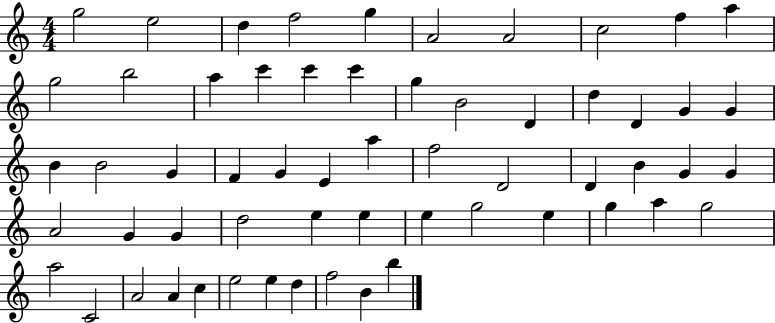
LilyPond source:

{
  \clef treble
  \numericTimeSignature
  \time 4/4
  \key c \major
  g''2 e''2 | d''4 f''2 g''4 | a'2 a'2 | c''2 f''4 a''4 | \break g''2 b''2 | a''4 c'''4 c'''4 c'''4 | g''4 b'2 d'4 | d''4 d'4 g'4 g'4 | \break b'4 b'2 g'4 | f'4 g'4 e'4 a''4 | f''2 d'2 | d'4 b'4 g'4 g'4 | \break a'2 g'4 g'4 | d''2 e''4 e''4 | e''4 g''2 e''4 | g''4 a''4 g''2 | \break a''2 c'2 | a'2 a'4 c''4 | e''2 e''4 d''4 | f''2 b'4 b''4 | \break \bar "|."
}